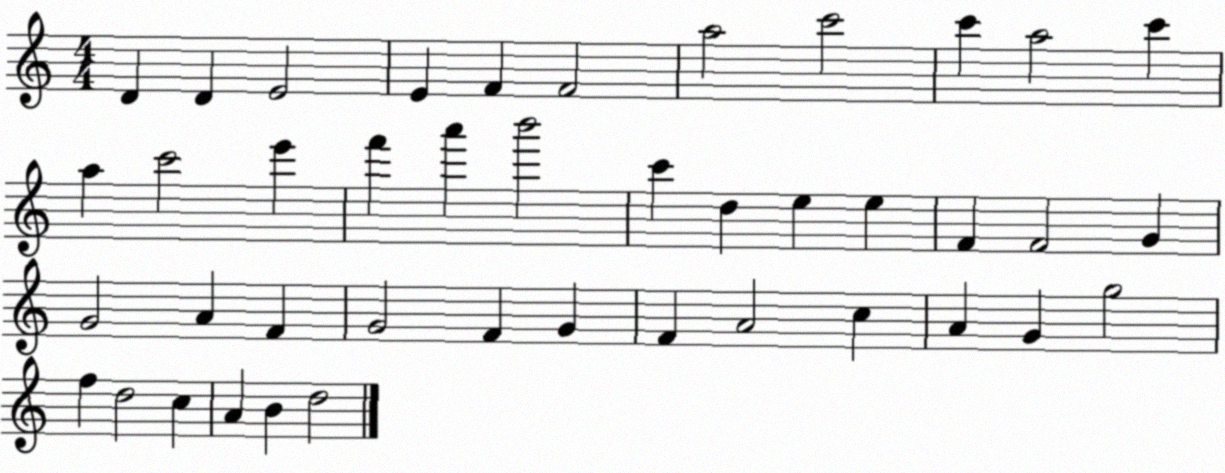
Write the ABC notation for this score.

X:1
T:
M:4/4
L:1/8
K:C
D2 D2 E4 | E2 F2 F4 | a4 c'4 | c'2 a4 c'2 |
a2 c'4 e'2 | f'2 a'2 b'4 | c'2 d2 e2 e2 | F2 F4 G2 |
G4 A2 F2 | G4 F2 G2 | F2 A4 c2 | A2 G2 g4 |
f2 d4 c2 | A2 B2 d4 |]